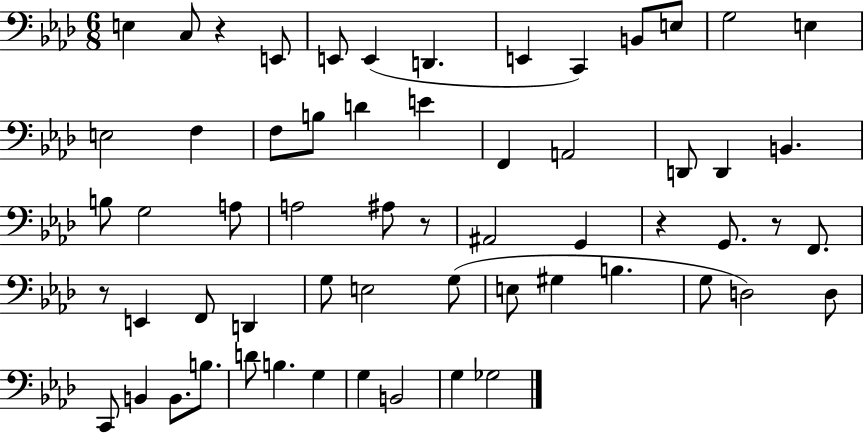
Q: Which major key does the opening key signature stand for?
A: Ab major